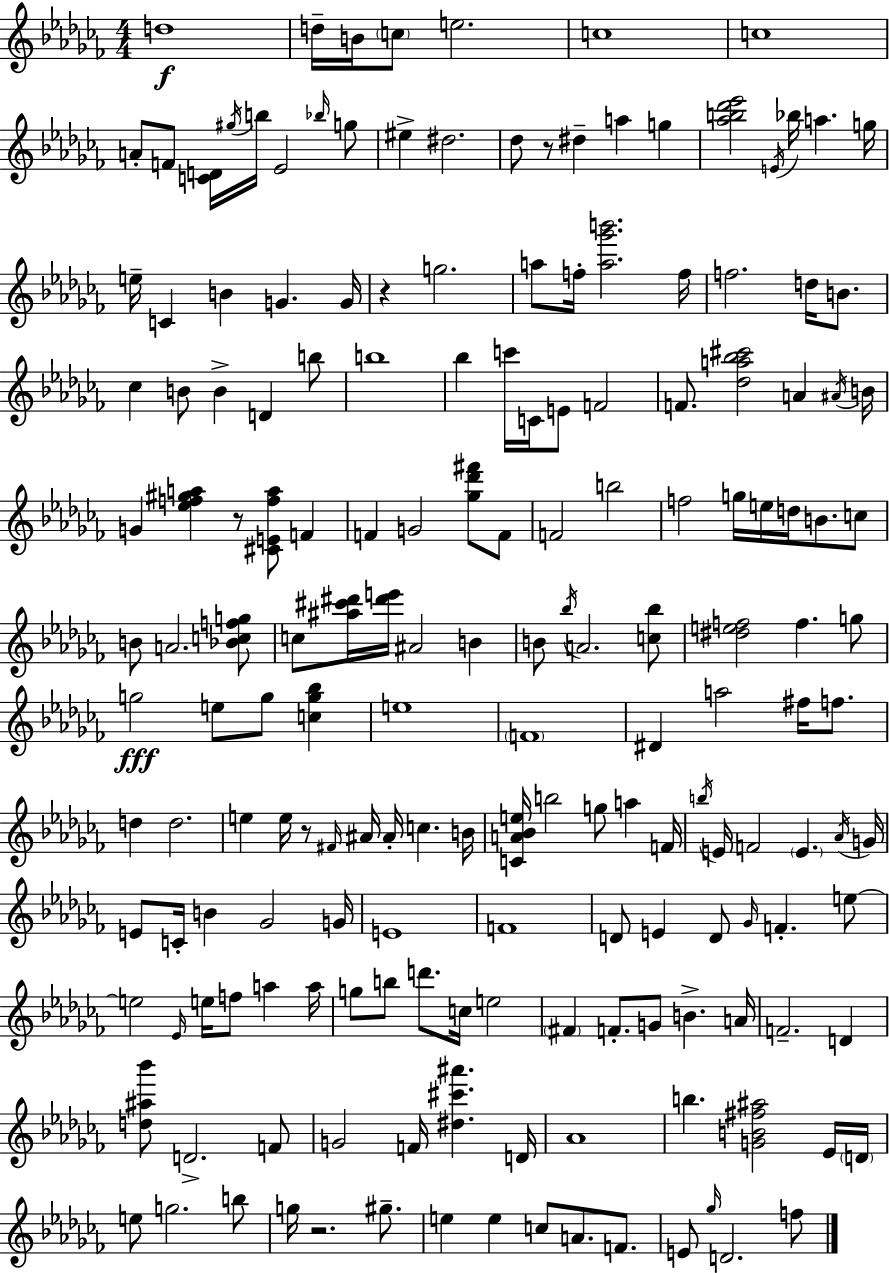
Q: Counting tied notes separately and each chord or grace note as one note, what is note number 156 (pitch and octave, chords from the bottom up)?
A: B5